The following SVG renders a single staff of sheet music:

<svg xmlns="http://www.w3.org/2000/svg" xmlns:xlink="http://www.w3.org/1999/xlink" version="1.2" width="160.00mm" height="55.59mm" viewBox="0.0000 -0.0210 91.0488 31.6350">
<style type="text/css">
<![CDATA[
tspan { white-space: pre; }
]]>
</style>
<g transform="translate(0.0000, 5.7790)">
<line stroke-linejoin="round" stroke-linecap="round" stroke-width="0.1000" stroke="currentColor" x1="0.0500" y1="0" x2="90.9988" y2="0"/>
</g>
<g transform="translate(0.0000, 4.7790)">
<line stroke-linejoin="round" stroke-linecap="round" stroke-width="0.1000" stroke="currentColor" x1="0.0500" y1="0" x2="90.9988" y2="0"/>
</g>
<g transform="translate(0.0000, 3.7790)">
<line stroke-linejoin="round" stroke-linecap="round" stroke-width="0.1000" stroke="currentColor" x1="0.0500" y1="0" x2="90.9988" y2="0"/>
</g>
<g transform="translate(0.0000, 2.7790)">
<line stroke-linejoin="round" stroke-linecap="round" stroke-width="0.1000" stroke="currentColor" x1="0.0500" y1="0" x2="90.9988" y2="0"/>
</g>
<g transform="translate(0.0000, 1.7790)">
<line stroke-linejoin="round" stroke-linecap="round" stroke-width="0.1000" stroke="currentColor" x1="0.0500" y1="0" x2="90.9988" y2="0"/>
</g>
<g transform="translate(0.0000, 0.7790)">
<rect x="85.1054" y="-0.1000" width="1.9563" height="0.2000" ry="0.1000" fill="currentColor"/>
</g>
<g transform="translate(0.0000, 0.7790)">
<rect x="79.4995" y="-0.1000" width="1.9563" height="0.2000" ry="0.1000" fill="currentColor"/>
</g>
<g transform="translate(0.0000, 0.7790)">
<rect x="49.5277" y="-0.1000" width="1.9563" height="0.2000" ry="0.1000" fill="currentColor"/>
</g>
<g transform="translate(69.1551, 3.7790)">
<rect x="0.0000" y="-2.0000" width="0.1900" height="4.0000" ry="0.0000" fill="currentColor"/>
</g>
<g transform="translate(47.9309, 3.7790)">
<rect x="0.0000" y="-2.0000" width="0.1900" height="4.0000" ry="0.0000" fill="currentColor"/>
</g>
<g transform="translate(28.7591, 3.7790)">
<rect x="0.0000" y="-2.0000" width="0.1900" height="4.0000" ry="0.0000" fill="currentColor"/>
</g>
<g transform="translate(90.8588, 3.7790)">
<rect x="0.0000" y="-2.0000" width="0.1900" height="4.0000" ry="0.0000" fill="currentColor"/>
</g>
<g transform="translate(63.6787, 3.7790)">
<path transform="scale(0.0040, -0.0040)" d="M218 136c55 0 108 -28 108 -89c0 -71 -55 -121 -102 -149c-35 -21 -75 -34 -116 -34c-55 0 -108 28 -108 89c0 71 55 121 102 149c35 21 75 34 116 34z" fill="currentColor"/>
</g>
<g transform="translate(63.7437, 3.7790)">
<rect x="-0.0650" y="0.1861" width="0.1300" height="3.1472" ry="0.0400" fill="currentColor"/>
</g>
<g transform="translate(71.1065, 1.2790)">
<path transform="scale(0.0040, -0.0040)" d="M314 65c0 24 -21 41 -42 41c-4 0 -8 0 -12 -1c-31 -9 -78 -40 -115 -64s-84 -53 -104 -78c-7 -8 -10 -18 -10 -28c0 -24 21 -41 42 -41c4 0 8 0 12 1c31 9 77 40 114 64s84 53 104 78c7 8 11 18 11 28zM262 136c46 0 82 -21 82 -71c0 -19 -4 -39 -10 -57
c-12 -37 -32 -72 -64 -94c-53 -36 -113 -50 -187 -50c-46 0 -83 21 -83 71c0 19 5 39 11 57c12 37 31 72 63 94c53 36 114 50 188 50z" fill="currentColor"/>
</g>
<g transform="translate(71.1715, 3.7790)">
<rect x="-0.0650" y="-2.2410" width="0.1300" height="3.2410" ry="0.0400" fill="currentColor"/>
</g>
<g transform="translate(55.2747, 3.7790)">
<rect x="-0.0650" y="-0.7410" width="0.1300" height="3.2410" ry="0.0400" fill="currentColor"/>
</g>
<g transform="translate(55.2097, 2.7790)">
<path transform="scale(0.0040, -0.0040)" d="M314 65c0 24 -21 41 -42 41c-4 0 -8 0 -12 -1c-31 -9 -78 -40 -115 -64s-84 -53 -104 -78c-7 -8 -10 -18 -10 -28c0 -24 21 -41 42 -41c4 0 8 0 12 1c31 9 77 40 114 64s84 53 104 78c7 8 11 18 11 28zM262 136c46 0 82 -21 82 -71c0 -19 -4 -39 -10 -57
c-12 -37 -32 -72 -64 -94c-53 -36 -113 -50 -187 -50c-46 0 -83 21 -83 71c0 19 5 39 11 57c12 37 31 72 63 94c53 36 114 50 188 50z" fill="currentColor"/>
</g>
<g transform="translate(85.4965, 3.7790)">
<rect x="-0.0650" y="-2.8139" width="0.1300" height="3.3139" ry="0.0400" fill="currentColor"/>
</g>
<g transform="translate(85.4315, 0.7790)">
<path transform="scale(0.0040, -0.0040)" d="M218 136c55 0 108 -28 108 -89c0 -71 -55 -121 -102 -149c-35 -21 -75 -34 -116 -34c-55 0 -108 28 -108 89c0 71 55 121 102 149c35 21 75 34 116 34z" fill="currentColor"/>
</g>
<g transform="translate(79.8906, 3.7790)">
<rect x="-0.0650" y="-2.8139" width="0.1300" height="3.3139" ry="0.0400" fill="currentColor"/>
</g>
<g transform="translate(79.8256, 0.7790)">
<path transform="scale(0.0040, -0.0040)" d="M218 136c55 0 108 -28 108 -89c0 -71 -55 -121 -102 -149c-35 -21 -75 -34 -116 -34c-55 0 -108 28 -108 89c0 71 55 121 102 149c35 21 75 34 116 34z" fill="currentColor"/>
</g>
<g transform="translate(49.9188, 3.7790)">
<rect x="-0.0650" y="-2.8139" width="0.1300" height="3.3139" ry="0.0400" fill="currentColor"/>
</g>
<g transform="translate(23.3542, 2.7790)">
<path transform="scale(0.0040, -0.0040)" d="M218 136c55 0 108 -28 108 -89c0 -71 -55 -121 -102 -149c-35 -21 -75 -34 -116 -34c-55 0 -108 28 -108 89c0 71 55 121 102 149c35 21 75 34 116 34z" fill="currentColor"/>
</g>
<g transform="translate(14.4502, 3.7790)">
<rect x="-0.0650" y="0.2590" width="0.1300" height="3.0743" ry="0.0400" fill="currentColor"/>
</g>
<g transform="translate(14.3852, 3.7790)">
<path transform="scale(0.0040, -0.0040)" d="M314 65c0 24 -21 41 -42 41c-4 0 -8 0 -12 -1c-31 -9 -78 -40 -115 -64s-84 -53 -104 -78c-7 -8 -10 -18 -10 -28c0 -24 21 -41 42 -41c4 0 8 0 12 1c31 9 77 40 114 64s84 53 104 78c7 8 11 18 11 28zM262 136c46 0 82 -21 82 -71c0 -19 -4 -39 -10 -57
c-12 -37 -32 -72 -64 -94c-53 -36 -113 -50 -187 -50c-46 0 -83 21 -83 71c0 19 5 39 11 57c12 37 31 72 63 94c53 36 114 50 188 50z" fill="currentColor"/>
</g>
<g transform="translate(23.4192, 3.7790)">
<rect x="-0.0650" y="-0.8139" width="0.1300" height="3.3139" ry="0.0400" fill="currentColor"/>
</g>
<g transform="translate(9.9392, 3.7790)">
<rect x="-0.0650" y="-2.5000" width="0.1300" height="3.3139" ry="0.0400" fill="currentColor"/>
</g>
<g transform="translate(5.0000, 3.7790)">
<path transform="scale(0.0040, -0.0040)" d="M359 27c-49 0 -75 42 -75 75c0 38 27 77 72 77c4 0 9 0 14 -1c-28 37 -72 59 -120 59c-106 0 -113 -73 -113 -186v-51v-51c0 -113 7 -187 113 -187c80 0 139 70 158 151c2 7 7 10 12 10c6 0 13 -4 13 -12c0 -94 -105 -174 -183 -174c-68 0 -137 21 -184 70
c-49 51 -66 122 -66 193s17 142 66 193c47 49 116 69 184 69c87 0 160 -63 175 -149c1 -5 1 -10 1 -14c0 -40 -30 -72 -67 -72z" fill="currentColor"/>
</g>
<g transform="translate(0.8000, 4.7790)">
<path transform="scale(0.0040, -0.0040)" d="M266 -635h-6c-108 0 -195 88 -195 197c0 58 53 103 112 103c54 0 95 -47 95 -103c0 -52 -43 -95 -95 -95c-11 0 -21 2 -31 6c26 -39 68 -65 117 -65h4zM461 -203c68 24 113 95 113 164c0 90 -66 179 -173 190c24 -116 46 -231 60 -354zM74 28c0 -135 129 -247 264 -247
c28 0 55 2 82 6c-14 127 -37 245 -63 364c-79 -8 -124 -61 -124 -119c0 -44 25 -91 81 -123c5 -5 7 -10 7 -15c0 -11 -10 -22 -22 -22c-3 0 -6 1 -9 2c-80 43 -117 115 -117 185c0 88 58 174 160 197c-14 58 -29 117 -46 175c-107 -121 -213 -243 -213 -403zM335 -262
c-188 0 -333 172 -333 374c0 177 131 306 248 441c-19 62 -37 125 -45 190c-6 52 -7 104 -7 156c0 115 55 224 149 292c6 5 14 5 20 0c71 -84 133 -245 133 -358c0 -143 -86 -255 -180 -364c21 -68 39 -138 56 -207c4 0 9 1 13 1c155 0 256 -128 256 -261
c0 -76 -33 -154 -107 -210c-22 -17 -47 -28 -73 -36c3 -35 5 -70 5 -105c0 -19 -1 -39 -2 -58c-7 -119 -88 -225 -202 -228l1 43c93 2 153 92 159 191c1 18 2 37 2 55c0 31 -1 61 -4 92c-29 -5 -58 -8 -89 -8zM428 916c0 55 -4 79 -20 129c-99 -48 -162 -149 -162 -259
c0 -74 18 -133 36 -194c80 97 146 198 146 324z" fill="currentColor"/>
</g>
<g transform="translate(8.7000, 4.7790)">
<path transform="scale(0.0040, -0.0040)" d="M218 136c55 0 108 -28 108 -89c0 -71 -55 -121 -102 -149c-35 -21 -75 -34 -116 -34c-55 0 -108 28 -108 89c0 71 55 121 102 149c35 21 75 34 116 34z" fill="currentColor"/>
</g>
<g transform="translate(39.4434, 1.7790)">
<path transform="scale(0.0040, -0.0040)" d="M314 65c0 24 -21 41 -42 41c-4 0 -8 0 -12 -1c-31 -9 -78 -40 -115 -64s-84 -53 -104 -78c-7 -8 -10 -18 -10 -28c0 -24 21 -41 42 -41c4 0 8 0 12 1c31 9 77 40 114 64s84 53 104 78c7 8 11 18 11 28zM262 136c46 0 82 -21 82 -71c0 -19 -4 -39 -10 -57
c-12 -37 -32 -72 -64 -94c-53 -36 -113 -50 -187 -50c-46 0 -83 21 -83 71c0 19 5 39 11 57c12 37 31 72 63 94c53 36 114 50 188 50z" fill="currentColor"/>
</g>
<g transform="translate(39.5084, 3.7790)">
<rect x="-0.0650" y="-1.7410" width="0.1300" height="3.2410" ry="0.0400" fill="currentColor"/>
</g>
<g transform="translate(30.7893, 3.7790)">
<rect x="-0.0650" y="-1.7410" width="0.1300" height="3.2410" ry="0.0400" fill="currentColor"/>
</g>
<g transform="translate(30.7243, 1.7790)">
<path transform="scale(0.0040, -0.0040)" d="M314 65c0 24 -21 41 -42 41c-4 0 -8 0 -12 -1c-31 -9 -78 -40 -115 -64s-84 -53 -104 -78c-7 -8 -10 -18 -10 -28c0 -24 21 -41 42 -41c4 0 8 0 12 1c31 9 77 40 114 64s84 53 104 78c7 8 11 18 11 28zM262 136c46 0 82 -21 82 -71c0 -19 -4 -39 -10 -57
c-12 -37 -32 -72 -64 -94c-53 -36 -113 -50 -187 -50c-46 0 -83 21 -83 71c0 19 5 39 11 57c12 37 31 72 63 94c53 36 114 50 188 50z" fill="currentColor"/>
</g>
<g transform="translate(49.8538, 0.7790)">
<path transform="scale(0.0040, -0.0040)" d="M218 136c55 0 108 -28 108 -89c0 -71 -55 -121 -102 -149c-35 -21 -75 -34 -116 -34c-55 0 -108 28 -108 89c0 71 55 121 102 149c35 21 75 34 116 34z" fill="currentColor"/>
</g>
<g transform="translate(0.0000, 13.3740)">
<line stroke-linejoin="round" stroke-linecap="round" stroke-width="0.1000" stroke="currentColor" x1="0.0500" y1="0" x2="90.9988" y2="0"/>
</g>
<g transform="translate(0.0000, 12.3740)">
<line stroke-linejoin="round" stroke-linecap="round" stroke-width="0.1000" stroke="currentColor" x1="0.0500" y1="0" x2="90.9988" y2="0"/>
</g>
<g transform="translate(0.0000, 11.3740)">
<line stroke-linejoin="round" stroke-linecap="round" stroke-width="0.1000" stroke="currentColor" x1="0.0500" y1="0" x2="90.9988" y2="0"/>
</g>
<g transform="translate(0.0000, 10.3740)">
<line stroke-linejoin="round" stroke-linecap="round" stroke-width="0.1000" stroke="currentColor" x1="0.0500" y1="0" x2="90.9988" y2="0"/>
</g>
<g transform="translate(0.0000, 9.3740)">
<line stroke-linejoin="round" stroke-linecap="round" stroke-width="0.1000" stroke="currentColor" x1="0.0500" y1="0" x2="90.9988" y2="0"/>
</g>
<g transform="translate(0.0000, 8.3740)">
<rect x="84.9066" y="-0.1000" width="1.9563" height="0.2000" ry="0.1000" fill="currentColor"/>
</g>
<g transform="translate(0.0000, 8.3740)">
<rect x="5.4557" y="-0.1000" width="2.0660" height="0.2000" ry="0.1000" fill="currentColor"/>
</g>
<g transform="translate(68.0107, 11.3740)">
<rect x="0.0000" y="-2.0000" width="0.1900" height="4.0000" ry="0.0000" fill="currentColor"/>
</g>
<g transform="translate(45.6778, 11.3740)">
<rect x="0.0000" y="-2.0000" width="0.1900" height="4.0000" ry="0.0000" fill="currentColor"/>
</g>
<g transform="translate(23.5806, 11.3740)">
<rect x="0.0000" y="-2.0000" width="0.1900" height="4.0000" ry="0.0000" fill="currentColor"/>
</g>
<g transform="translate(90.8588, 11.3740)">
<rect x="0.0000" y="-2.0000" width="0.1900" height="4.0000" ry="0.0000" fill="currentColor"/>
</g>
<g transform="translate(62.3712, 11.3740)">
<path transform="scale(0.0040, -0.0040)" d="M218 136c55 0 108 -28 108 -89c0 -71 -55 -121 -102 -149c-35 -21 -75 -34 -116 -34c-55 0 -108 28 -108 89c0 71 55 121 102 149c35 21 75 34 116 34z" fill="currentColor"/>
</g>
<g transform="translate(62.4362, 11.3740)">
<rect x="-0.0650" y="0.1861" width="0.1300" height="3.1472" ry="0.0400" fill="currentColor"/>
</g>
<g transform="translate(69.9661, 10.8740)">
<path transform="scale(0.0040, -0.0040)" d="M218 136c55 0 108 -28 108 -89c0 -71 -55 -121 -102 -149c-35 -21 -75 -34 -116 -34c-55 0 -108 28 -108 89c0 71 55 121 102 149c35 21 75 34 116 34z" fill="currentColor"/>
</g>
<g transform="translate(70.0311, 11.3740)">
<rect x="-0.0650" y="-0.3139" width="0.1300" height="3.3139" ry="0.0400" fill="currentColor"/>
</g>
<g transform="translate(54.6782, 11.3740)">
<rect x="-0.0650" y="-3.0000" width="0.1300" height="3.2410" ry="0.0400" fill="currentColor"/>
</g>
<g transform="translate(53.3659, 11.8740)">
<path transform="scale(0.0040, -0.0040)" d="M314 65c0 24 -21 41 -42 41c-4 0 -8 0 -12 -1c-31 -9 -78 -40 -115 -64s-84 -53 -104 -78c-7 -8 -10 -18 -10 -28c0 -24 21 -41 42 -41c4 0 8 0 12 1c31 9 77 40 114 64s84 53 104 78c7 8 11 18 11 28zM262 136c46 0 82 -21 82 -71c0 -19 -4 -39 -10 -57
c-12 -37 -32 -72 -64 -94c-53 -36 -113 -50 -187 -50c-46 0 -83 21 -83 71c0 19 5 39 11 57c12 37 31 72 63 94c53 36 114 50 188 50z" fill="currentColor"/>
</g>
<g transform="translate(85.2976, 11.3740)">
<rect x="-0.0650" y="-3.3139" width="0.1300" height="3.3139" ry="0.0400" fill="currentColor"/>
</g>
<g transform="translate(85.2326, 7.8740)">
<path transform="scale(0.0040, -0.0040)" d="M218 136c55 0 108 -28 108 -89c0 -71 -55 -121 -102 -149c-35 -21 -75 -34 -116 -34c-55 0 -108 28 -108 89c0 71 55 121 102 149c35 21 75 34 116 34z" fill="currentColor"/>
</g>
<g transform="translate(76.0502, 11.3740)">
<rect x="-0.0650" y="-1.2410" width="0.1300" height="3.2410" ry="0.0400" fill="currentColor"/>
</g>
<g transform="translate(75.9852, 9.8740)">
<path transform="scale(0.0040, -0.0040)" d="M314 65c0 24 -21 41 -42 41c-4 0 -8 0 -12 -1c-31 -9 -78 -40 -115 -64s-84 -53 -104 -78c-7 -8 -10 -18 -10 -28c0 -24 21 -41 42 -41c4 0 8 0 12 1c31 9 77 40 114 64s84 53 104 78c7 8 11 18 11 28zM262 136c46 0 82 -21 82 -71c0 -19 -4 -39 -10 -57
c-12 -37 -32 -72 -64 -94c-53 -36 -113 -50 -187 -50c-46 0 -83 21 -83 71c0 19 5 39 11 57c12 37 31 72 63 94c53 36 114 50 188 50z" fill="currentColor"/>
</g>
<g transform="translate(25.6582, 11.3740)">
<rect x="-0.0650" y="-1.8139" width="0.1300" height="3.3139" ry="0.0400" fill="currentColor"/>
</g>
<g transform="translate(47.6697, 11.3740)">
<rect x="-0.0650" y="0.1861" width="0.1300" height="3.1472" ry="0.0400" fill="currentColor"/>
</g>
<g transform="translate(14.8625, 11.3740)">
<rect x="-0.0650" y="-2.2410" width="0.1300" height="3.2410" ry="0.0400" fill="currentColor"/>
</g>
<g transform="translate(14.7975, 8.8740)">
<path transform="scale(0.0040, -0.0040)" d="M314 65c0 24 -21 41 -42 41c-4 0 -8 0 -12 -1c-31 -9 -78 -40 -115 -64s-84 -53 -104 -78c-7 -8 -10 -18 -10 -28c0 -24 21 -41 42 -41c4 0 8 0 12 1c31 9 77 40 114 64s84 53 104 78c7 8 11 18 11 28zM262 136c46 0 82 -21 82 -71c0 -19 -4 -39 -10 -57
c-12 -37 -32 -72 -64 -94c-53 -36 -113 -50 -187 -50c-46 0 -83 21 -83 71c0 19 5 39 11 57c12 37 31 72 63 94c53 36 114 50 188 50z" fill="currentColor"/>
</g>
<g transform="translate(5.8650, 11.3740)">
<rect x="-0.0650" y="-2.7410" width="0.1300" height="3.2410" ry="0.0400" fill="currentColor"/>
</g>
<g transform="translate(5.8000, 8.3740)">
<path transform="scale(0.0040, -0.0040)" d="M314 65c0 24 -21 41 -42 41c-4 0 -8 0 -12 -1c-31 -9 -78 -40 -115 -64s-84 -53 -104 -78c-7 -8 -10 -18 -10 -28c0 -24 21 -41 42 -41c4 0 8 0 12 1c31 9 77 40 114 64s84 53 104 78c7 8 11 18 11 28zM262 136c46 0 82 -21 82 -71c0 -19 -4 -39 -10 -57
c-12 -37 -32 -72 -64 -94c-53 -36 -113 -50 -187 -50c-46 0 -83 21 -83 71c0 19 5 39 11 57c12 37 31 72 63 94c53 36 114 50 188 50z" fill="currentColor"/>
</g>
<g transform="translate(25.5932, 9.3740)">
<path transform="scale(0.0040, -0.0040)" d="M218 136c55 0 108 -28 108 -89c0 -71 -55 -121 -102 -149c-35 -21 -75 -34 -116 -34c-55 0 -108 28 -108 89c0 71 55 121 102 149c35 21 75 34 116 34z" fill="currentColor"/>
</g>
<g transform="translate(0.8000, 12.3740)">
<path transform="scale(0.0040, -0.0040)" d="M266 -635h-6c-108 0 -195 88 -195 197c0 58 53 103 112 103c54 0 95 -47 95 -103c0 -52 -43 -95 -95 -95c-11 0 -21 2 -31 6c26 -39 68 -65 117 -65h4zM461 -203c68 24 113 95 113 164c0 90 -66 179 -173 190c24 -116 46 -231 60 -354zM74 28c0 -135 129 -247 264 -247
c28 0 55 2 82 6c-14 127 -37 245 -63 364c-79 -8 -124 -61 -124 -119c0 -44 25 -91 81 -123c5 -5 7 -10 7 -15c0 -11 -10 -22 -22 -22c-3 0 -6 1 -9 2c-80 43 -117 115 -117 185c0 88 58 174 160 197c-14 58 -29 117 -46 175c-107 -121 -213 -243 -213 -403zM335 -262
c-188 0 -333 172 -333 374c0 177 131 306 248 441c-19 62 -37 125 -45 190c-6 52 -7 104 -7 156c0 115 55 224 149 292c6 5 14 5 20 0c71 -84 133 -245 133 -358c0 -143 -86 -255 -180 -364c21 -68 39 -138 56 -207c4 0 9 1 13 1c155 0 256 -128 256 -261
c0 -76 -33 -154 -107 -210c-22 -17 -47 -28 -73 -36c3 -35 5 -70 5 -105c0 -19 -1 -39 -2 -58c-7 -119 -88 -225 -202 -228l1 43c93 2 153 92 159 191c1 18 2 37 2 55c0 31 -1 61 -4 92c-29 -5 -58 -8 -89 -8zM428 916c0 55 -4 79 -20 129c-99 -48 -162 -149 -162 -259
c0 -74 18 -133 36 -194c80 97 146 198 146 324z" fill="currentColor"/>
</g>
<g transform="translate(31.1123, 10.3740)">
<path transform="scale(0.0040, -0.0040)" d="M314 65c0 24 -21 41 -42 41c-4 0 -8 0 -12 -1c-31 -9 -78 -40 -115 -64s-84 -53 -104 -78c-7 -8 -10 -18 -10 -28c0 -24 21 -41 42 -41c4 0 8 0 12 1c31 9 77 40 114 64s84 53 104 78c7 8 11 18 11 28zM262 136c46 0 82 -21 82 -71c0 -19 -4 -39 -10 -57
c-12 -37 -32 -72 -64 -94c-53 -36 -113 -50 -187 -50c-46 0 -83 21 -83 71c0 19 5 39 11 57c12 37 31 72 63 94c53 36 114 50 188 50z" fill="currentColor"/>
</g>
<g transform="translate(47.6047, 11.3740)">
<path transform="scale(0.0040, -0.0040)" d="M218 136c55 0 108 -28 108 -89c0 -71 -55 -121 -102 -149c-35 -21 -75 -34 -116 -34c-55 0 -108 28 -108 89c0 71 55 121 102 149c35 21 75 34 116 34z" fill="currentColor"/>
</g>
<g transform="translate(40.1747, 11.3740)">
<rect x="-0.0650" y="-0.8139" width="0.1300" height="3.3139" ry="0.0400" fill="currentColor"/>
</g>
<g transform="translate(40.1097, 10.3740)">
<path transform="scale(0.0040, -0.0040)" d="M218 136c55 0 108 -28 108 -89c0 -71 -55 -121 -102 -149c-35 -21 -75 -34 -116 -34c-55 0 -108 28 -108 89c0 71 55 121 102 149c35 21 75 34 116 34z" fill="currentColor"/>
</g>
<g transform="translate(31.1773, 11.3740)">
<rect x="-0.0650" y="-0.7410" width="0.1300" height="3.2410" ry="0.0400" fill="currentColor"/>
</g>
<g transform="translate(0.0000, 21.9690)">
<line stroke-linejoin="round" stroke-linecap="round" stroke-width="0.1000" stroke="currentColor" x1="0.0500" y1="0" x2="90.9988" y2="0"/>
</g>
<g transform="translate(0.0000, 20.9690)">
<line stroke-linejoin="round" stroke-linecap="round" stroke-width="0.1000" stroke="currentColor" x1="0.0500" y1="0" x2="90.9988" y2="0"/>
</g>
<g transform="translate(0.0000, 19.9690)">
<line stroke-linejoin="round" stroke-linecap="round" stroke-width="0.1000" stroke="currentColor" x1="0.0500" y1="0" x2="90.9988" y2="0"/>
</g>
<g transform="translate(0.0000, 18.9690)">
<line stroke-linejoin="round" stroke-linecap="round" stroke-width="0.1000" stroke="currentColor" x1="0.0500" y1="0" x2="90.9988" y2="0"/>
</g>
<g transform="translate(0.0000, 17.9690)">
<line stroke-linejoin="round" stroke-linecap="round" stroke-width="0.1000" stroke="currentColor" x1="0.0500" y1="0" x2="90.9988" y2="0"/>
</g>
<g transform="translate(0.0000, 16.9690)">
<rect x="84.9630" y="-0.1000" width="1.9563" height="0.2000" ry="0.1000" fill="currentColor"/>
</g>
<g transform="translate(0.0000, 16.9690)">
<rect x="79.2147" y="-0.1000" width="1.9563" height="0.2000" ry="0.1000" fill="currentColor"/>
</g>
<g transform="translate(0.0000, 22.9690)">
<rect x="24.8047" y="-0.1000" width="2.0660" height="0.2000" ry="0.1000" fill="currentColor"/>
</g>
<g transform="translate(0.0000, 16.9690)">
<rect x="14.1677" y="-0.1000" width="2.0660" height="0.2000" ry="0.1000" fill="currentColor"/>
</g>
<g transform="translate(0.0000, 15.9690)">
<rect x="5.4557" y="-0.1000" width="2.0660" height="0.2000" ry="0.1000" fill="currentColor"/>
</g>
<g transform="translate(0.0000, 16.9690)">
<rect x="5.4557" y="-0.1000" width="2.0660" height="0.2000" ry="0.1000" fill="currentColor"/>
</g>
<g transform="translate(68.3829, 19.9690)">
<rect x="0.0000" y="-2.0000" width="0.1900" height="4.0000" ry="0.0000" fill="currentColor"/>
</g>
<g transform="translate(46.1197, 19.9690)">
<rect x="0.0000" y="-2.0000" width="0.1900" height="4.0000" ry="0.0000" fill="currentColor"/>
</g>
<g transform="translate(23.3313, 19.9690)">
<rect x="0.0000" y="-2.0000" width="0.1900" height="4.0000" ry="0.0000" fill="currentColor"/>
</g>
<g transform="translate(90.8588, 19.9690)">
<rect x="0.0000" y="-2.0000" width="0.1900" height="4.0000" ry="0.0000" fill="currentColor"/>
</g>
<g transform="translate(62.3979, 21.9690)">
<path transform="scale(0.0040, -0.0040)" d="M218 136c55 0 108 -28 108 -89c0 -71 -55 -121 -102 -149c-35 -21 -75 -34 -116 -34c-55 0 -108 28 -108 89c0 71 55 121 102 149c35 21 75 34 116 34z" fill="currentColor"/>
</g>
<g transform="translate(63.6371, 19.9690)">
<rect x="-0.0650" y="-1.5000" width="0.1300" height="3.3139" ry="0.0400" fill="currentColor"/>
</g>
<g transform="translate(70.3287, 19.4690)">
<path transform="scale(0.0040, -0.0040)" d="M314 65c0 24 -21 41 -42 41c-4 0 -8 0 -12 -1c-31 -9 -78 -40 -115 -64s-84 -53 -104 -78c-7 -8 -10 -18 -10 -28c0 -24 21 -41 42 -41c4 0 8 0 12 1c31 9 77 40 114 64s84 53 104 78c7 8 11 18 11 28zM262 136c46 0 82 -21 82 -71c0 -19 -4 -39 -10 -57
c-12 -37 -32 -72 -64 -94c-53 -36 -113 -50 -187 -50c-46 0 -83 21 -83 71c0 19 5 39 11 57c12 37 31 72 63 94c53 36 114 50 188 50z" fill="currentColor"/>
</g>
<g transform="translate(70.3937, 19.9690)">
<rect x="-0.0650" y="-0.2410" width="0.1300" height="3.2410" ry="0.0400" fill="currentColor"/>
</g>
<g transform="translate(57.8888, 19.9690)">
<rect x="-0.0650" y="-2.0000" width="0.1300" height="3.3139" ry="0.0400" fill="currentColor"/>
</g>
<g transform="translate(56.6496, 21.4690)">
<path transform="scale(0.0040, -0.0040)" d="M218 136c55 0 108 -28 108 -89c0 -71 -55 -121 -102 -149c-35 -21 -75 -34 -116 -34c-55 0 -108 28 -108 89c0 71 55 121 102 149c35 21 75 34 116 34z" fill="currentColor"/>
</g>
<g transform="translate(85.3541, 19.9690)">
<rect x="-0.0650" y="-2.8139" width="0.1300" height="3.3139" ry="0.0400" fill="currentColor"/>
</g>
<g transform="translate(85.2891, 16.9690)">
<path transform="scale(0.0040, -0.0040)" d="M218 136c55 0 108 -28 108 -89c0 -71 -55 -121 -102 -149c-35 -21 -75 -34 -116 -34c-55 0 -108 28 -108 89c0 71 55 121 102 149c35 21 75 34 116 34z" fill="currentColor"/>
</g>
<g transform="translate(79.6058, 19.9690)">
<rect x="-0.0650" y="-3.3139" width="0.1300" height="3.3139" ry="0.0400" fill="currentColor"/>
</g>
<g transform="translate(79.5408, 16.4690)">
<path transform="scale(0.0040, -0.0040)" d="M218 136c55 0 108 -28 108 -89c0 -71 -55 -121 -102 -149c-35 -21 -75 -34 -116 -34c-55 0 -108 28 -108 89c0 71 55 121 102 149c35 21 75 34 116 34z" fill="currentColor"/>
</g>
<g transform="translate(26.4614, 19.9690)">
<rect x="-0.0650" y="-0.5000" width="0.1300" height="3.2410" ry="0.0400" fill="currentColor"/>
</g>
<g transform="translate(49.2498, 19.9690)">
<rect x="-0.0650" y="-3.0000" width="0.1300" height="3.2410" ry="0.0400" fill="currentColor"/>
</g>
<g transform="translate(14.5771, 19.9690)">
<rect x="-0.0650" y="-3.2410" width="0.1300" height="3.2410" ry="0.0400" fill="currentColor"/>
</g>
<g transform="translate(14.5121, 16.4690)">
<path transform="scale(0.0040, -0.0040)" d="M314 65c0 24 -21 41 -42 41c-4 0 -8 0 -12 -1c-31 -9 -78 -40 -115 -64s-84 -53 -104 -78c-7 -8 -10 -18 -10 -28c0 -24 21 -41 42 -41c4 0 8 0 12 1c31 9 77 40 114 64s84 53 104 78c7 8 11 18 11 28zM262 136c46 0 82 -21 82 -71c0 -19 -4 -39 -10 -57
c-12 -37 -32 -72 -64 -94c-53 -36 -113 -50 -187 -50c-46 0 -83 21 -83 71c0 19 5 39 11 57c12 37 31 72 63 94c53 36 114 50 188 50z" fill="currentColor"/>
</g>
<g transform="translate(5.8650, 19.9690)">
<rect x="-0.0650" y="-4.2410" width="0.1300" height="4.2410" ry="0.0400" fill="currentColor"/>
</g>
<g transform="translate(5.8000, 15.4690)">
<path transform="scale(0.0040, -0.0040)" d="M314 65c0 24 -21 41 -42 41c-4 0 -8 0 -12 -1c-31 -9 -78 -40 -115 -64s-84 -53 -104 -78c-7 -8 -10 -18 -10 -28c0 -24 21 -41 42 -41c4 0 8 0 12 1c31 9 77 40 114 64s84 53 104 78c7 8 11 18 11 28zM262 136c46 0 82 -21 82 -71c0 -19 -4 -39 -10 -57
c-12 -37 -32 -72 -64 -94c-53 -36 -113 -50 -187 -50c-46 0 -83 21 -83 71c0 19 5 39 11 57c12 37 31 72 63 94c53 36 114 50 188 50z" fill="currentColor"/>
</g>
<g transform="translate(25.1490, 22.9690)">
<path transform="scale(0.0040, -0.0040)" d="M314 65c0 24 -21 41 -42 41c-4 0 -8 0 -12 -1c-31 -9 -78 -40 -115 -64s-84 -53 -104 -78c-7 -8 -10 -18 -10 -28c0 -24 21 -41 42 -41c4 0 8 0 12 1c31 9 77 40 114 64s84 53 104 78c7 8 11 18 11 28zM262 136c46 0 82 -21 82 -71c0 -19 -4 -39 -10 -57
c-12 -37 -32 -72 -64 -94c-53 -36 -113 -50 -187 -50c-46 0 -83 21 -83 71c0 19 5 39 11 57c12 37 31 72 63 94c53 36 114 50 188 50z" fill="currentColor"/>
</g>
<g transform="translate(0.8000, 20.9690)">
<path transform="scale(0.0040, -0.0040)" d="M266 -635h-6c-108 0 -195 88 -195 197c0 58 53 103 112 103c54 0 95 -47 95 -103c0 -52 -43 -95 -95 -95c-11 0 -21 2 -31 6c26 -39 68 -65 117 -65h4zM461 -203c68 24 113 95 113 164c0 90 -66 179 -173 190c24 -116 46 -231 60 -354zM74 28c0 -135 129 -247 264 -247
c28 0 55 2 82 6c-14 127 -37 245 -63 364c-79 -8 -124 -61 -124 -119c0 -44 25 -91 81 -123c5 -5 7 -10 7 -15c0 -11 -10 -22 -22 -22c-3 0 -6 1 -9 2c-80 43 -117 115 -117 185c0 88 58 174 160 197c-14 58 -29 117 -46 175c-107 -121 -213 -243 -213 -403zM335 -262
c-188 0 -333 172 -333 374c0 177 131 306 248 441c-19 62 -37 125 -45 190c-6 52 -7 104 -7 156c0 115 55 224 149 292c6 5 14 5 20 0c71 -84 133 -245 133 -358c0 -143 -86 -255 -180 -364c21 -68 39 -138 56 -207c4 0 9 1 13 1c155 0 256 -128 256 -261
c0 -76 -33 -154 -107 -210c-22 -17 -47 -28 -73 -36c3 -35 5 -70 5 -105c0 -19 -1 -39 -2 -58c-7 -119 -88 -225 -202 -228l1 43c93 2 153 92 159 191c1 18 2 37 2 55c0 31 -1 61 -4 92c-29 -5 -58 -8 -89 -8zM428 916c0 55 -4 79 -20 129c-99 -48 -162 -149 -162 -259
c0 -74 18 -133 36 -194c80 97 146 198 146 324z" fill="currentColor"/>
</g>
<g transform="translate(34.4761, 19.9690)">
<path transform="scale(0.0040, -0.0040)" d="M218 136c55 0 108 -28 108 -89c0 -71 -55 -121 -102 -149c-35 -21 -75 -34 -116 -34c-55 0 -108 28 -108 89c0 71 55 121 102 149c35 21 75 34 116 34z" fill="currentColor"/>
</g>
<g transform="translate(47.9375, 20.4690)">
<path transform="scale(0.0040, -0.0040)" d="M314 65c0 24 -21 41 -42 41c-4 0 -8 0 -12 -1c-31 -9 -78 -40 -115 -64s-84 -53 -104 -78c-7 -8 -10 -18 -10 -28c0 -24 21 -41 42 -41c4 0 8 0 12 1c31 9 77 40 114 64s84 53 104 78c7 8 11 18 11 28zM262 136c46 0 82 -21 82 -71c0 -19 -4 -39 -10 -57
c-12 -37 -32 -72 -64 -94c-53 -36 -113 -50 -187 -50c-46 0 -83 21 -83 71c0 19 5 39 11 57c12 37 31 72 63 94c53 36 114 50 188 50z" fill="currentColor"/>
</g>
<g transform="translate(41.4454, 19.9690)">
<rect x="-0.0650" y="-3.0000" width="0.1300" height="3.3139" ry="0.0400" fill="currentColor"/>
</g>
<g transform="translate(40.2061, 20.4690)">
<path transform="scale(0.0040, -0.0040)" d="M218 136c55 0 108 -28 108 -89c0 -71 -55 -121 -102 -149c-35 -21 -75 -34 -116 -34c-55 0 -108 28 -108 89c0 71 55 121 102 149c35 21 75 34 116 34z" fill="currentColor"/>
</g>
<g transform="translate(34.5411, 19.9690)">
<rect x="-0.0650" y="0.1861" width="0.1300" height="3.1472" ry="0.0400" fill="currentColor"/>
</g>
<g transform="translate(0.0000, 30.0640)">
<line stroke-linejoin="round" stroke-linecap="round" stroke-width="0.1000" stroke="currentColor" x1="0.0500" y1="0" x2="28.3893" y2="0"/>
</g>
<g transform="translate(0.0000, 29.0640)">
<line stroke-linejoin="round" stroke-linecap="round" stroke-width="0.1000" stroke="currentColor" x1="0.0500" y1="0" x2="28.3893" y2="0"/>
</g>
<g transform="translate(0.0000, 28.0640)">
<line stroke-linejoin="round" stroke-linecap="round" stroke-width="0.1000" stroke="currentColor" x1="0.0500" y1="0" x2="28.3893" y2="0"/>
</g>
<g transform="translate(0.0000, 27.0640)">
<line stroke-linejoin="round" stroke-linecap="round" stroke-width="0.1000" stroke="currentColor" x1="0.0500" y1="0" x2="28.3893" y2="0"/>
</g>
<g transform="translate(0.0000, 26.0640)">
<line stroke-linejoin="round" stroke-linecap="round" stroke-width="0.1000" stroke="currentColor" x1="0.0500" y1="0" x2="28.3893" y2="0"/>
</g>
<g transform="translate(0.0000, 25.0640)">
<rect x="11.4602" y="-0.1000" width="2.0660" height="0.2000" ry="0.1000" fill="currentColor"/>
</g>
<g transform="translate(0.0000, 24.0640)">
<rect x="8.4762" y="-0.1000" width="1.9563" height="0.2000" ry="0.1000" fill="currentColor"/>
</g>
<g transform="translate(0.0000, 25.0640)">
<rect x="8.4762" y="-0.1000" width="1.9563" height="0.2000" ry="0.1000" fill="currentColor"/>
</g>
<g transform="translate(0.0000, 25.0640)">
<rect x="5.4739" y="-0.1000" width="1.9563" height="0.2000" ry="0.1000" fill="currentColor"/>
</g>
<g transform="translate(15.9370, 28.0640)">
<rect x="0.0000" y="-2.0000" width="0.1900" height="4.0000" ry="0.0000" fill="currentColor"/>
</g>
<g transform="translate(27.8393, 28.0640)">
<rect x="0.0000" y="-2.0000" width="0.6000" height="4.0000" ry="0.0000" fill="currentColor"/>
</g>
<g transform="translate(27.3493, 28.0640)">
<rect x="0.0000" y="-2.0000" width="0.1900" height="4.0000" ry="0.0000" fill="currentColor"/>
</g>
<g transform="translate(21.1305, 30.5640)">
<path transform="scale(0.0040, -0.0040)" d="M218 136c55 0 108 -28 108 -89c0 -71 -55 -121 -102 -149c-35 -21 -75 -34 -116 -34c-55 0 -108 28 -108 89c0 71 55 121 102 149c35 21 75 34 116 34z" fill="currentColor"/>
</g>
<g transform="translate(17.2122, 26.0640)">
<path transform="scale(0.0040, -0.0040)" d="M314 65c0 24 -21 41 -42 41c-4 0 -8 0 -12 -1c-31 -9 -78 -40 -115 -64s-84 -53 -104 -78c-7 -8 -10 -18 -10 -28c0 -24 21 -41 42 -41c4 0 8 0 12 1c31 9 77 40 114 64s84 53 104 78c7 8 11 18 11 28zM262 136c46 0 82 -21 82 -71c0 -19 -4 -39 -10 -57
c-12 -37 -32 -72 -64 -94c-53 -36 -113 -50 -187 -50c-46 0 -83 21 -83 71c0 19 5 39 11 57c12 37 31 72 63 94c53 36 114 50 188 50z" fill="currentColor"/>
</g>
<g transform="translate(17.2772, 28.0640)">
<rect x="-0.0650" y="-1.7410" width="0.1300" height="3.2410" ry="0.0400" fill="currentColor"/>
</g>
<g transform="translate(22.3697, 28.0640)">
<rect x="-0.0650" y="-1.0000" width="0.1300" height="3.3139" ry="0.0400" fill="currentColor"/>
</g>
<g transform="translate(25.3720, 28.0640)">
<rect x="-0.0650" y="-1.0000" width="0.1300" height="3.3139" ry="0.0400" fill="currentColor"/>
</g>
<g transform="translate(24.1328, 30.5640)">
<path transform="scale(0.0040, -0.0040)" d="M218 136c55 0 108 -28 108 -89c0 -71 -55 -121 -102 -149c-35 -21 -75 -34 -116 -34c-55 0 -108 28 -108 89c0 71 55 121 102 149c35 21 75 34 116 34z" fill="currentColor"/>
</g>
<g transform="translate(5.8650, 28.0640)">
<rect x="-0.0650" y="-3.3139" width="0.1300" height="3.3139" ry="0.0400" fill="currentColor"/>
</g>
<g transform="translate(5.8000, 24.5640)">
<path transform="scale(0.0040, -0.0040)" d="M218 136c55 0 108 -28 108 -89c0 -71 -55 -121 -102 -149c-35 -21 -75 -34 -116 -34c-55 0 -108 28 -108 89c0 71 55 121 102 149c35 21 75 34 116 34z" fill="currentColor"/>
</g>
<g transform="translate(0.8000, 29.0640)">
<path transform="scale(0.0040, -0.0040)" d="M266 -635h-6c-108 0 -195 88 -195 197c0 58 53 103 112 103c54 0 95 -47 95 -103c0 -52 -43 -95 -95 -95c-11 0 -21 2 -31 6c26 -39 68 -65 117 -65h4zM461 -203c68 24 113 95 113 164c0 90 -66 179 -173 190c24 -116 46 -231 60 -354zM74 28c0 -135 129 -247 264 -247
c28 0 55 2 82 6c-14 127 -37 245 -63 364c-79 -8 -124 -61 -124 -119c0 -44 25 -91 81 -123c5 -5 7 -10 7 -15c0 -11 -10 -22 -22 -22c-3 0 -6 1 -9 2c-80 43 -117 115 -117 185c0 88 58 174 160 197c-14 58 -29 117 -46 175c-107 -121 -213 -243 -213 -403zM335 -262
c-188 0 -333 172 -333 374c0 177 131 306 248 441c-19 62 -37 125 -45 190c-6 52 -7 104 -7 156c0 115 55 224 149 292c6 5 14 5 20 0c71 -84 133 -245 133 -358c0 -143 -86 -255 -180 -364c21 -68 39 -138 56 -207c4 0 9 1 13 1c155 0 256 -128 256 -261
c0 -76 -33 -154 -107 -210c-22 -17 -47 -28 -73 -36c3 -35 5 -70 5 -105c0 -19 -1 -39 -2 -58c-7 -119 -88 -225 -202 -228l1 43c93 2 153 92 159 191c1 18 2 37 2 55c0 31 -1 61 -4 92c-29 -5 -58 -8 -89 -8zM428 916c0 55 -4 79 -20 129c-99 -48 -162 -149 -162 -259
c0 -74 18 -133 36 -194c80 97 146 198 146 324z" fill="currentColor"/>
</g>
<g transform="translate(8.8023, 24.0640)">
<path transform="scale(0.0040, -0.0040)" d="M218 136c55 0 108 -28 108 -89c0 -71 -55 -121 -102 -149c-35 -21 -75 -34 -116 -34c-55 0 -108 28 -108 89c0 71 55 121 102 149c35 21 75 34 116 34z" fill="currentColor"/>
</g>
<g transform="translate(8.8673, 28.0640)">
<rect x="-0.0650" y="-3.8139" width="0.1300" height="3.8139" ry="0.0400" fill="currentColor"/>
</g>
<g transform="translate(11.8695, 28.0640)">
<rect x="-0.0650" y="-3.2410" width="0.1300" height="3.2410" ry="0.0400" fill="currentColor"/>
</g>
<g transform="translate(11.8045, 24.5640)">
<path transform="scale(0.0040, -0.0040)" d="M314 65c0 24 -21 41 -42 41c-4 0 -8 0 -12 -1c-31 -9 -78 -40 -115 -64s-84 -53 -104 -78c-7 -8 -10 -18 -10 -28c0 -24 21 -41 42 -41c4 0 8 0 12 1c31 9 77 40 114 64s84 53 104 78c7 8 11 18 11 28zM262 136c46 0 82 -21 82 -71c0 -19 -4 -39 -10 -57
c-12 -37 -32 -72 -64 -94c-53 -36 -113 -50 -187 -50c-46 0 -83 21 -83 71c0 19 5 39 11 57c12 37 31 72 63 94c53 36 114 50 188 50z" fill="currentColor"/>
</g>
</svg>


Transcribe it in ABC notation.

X:1
T:
M:C
L:1/8
K:C
G2 B4 d2 | f4 f4 | a2 d4 B2 | g4 a2 a2 |
a4 g4 | f2 d4 d2 | B2 A4 B2 | c2 e4 b2 |
d'4 b4 | C4 B2 A2 | A4 F2 E2 | c4 b2 a2 |
b2 c'2 b4 | f4 D2 D2 |]